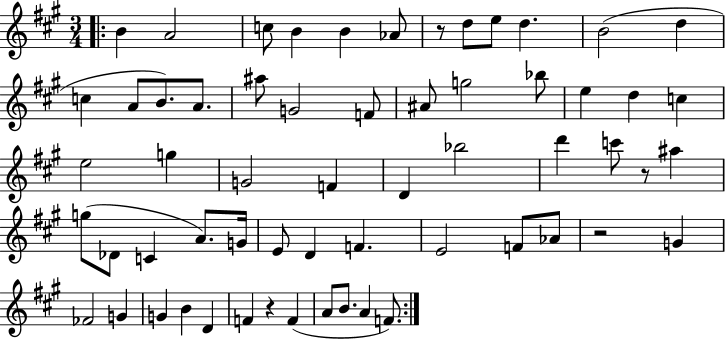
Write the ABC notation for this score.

X:1
T:
M:3/4
L:1/8
K:A
|: B2 A4 | =c B2 B2 _A | z d e d3 | (B4 d2 |
=c2 A B3/2) A3/2 | ^a =G4 =F | ^A =g4 _b | e2 d2 =c2 |
e4 =g2 | =G4 =F2 | D2 _b4 | d'2 =c' z ^a2 |
(=g _D =C2 A3/2) =G/2 | E D2 =F3 | E4 =F _A | z4 =G2 |
_F4 =G2 | =G2 B2 D2 | =F2 z2 (=F2 | A B3/2 A2 =F3/2) :|